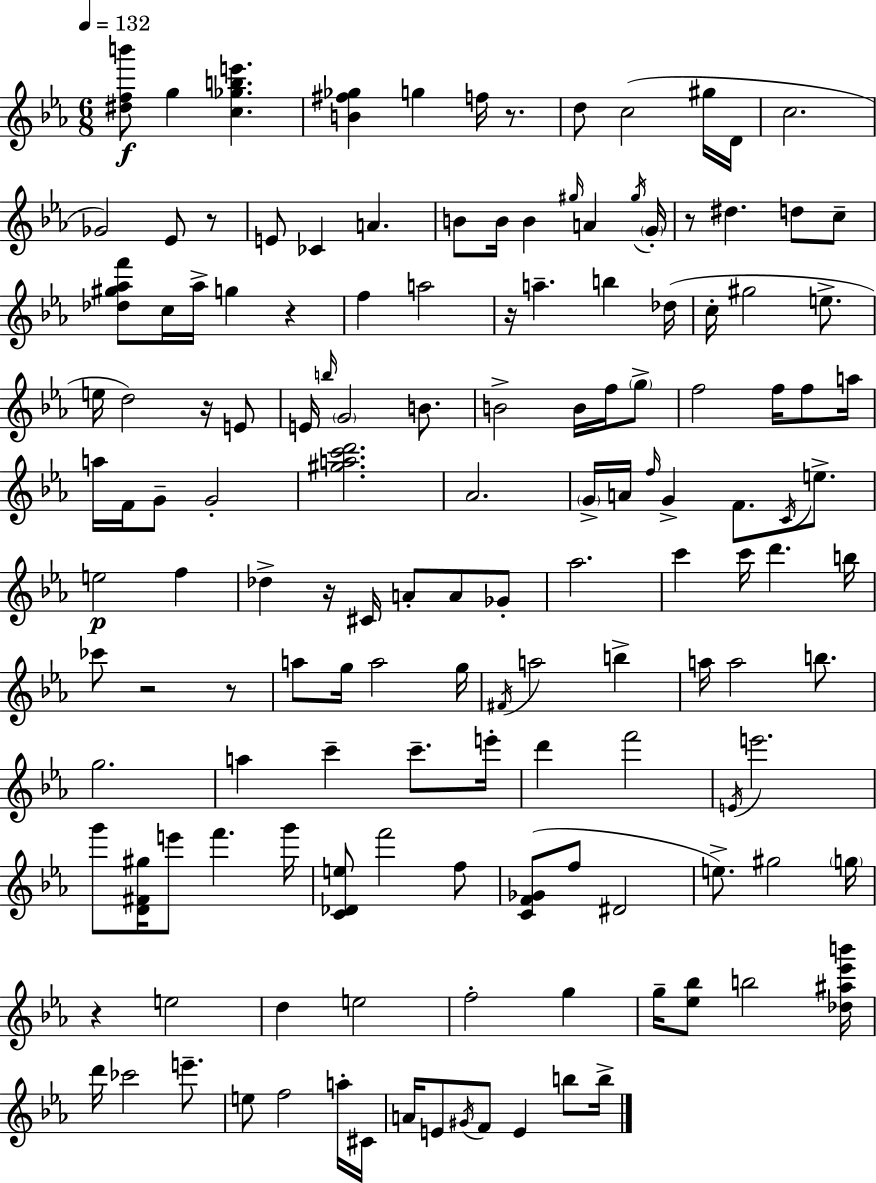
{
  \clef treble
  \numericTimeSignature
  \time 6/8
  \key ees \major
  \tempo 4 = 132
  <dis'' f'' b'''>8\f g''4 <c'' ges'' b'' e'''>4. | <b' fis'' ges''>4 g''4 f''16 r8. | d''8 c''2( gis''16 d'16 | c''2. | \break ges'2) ees'8 r8 | e'8 ces'4 a'4. | b'8 b'16 b'4 \grace { gis''16 } a'4 \acciaccatura { gis''16 } \parenthesize g'16-. | r8 dis''4. d''8 c''8-- | \break <des'' gis'' aes'' f'''>8 c''16 aes''16-> g''4 r4 | f''4 a''2 | r16 a''4.-- b''4 des''16( | c''16-. gis''2 e''8.-> | \break e''16 d''2) r16 e'8 | e'16 \grace { b''16 } \parenthesize g'2 b'8. | b'2-> b'16 f''16 \parenthesize g''8-> | f''2 f''16 f''8 a''16 | \break a''16 f'16 g'8-- g'2-. | <gis'' a'' c''' d'''>2. | aes'2. | \parenthesize g'16-> a'16 \grace { f''16 } g'4-> f'8. \acciaccatura { c'16 } e''8.-> | \break e''2\p f''4 | des''4-> r16 cis'16 a'8-. a'8 ges'8-. | aes''2. | c'''4 c'''16 d'''4. b''16 | \break ces'''8 r2 r8 | a''8 g''16 a''2 g''16 | \acciaccatura { fis'16 } a''2 b''4-> | a''16 a''2 b''8. | \break g''2. | a''4 c'''4-- c'''8.-- e'''16-. | d'''4 f'''2 | \acciaccatura { e'16 } e'''2. | \break g'''8 <d' fis' gis''>16 e'''8 f'''4. g'''16 | <c' des' e''>8 f'''2 f''8 | <c' f' ges'>8( f''8 dis'2 | e''8.->) gis''2 \parenthesize g''16 | \break r4 e''2 | d''4 e''2 | f''2-. g''4 | g''16-- <ees'' bes''>8 b''2 <des'' ais'' ees''' b'''>16 | \break d'''16 ces'''2 e'''8.-- | e''8 f''2 a''16-. cis'16 | a'16 e'8 \acciaccatura { gis'16 } f'8 e'4 b''8 b''16-> | \bar "|."
}